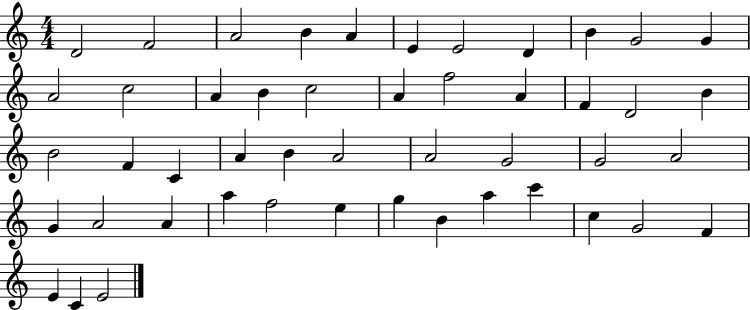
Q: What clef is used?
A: treble